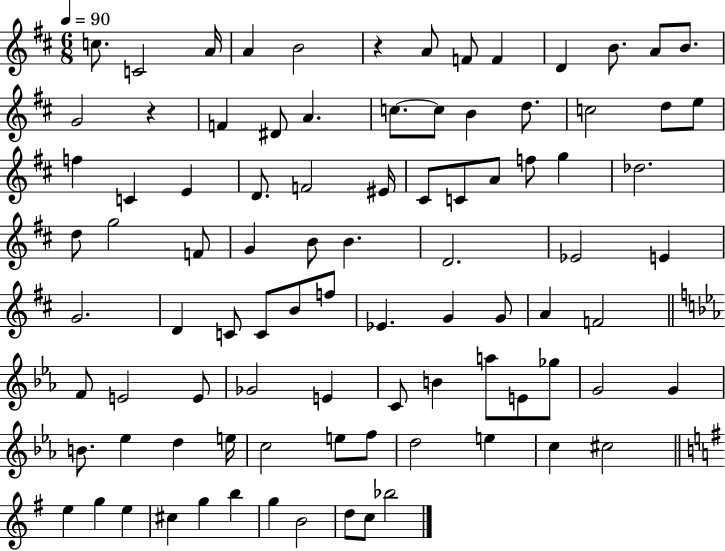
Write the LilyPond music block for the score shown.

{
  \clef treble
  \numericTimeSignature
  \time 6/8
  \key d \major
  \tempo 4 = 90
  c''8. c'2 a'16 | a'4 b'2 | r4 a'8 f'8 f'4 | d'4 b'8. a'8 b'8. | \break g'2 r4 | f'4 dis'8 a'4. | c''8.~ c''8 b'4 d''8. | c''2 d''8 e''8 | \break f''4 c'4 e'4 | d'8. f'2 eis'16 | cis'8 c'8 a'8 f''8 g''4 | des''2. | \break d''8 g''2 f'8 | g'4 b'8 b'4. | d'2. | ees'2 e'4 | \break g'2. | d'4 c'8 c'8 b'8 f''8 | ees'4. g'4 g'8 | a'4 f'2 | \break \bar "||" \break \key c \minor f'8 e'2 e'8 | ges'2 e'4 | c'8 b'4 a''8 e'8 ges''8 | g'2 g'4 | \break b'8. ees''4 d''4 e''16 | c''2 e''8 f''8 | d''2 e''4 | c''4 cis''2 | \break \bar "||" \break \key e \minor e''4 g''4 e''4 | cis''4 g''4 b''4 | g''4 b'2 | d''8 c''8 bes''2 | \break \bar "|."
}